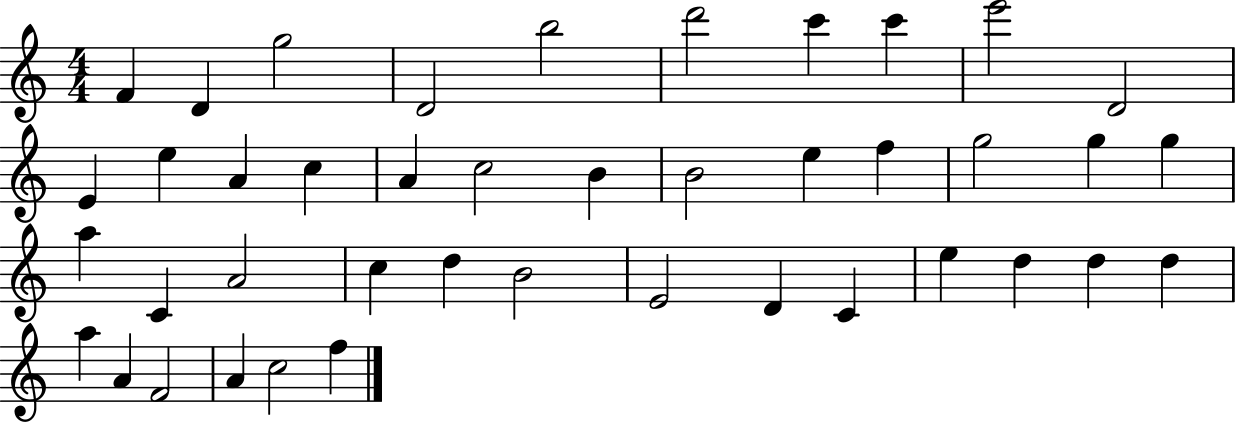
{
  \clef treble
  \numericTimeSignature
  \time 4/4
  \key c \major
  f'4 d'4 g''2 | d'2 b''2 | d'''2 c'''4 c'''4 | e'''2 d'2 | \break e'4 e''4 a'4 c''4 | a'4 c''2 b'4 | b'2 e''4 f''4 | g''2 g''4 g''4 | \break a''4 c'4 a'2 | c''4 d''4 b'2 | e'2 d'4 c'4 | e''4 d''4 d''4 d''4 | \break a''4 a'4 f'2 | a'4 c''2 f''4 | \bar "|."
}